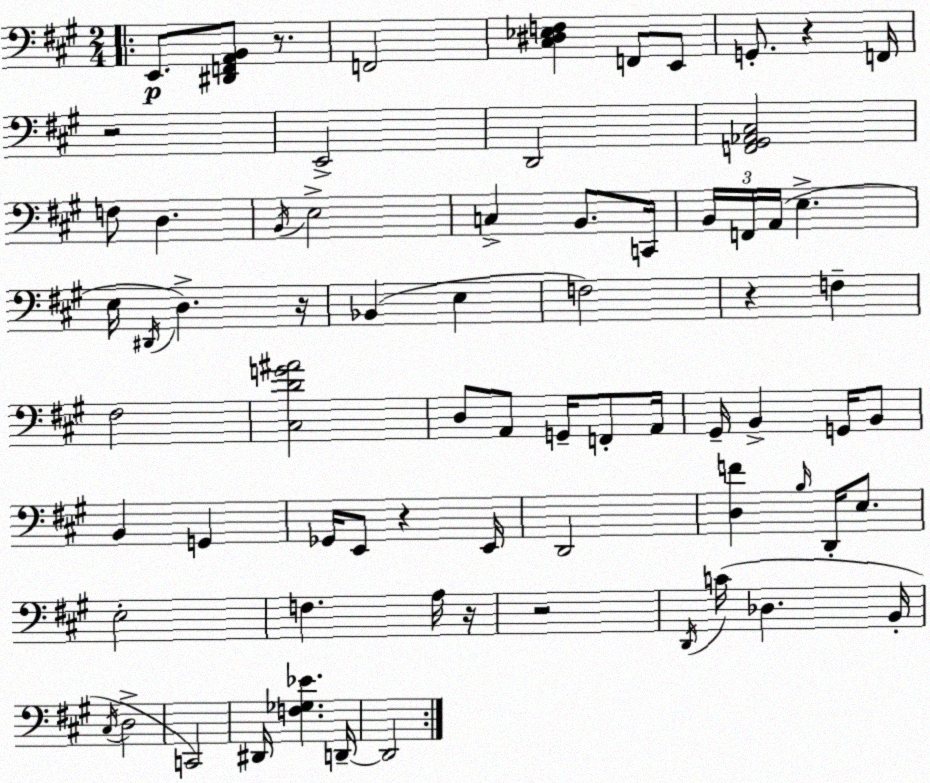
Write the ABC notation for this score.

X:1
T:
M:2/4
L:1/8
K:A clef=bass
|: !p!E,,3/2 [^D,,=F,,A,,B,,] z3/2 | =F,,4 | [C,^D,_E,=F,]2 =F,, =E,, | .=G,,3/2 z2 =F,,/2 |
z4 | !accent!E,,4 | D,,4 | [=F,,G,,_A,,C,]4 |
=F, D,3 | {/B,,/2} !accent!E,4 | !accent!=C,2 B,,3/2 =C,,/2 | (3B,,/2 =F,,/2 (A,,/2 !accent!E,3 |
E,/2 {/^D,,/2} !accent!=D,3) z/2 | (_B,,2 E,2 | =F,4) | z2 !tenuto!=F,2 |
F,4 | [C,D=G^A]4 | D, A,, !tenuto!=G,,/2 .=F,, A,,/2 | !tenuto!G,,/2 !accent!B,,2 =G,,/2 B,, |
B,,2 =G,,2 | _G,,/2 E,, z2 E,,/2 | D,,4 | [D,=F]2 {B,/2} .D,,/2 E,3/2 |
.E,4 | =F,3 A,/2 z/2 | z4 | {/D,,/2} (=C/2 _D,3 .B,,/2 |
{/C,/2} !accent!D,4 | =C,,4) | ^D,,/2 [=F,_G,_E]3 !tenuto!=D,,/2- | D,,4 :|